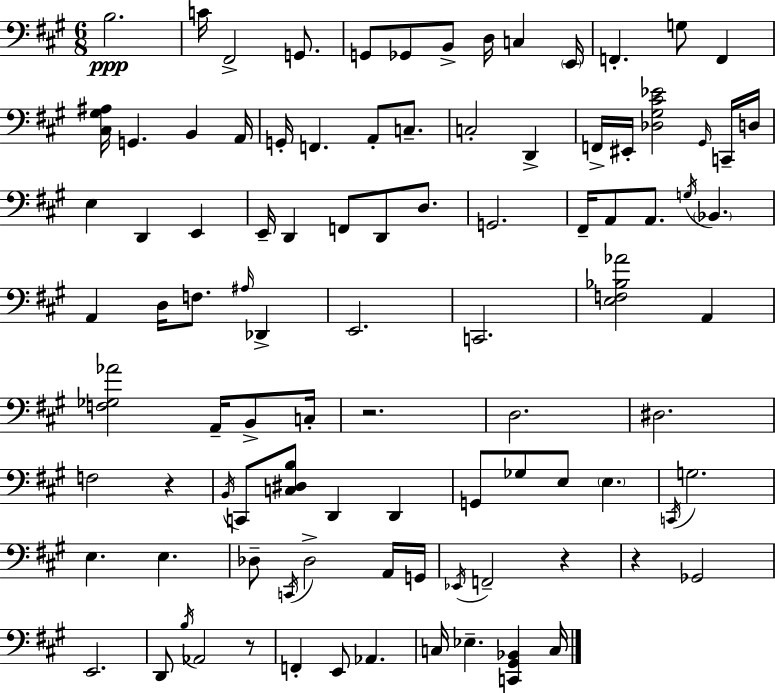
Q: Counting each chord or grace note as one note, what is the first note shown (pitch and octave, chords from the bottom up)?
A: B3